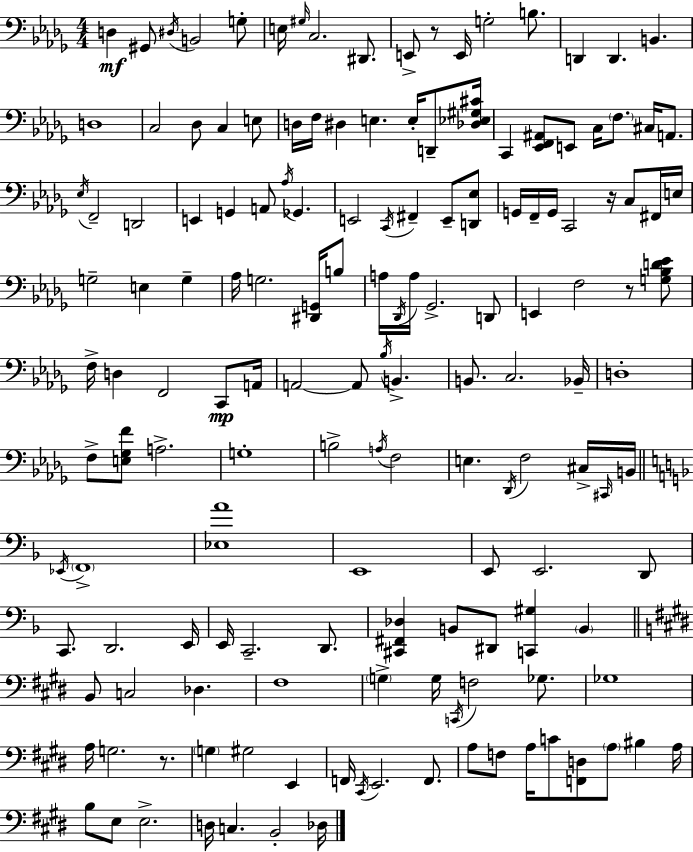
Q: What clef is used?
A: bass